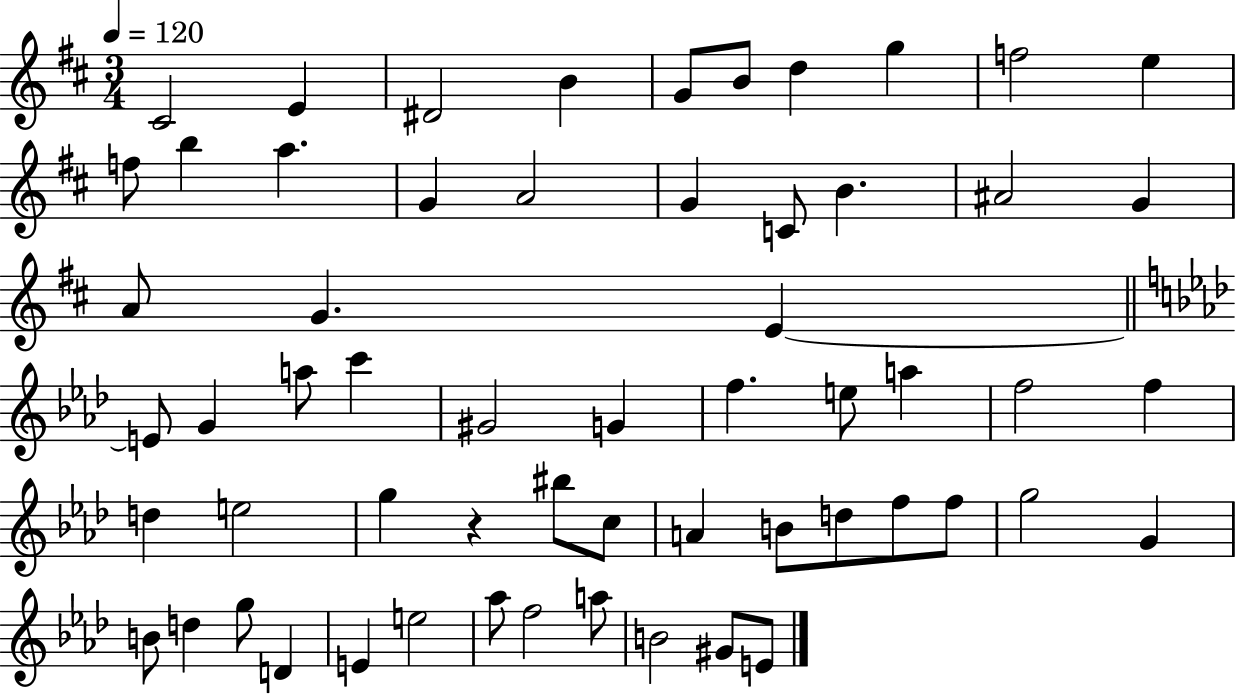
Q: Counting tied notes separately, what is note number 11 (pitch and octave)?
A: F5